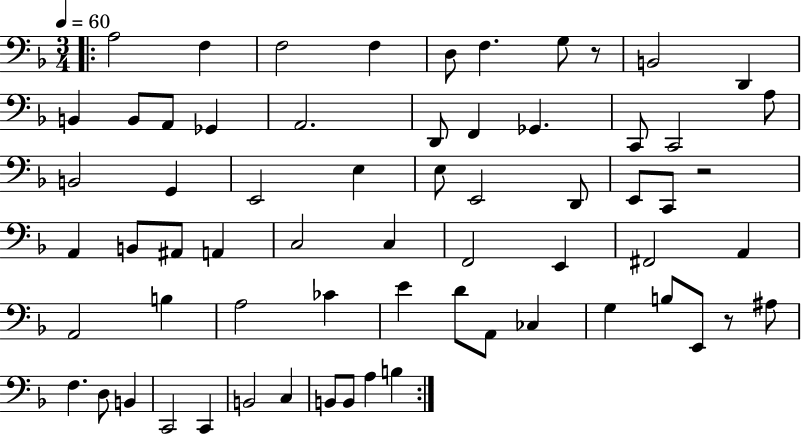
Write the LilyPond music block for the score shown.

{
  \clef bass
  \numericTimeSignature
  \time 3/4
  \key f \major
  \tempo 4 = 60
  \repeat volta 2 { \bar ".|:" a2 f4 | f2 f4 | d8 f4. g8 r8 | b,2 d,4 | \break b,4 b,8 a,8 ges,4 | a,2. | d,8 f,4 ges,4. | c,8 c,2 a8 | \break b,2 g,4 | e,2 e4 | e8 e,2 d,8 | e,8 c,8 r2 | \break a,4 b,8 ais,8 a,4 | c2 c4 | f,2 e,4 | fis,2 a,4 | \break a,2 b4 | a2 ces'4 | e'4 d'8 a,8 ces4 | g4 b8 e,8 r8 ais8 | \break f4. d8 b,4 | c,2 c,4 | b,2 c4 | b,8 b,8 a4 b4 | \break }
}